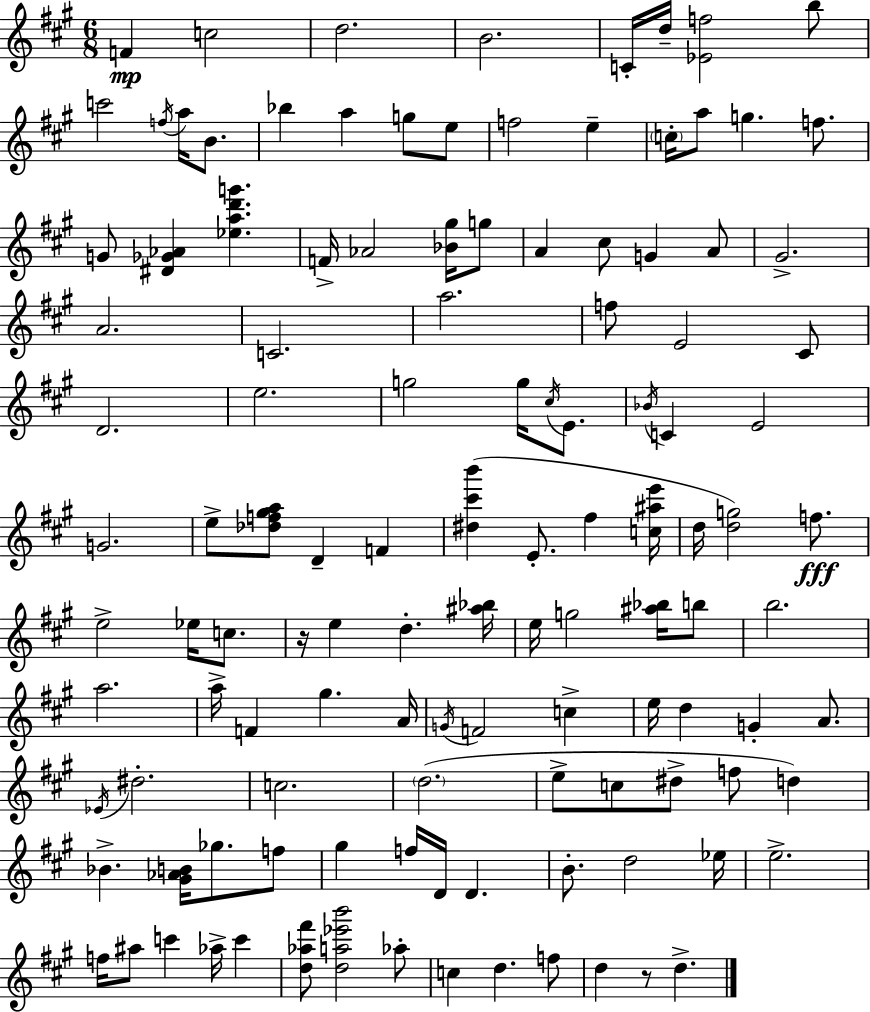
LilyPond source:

{
  \clef treble
  \numericTimeSignature
  \time 6/8
  \key a \major
  f'4\mp c''2 | d''2. | b'2. | c'16-. d''16-- <ees' f''>2 b''8 | \break c'''2 \acciaccatura { f''16 } a''16 b'8. | bes''4 a''4 g''8 e''8 | f''2 e''4-- | \parenthesize c''16-. a''8 g''4. f''8. | \break g'8 <dis' ges' aes'>4 <ees'' a'' d''' g'''>4. | f'16-> aes'2 <bes' gis''>16 g''8 | a'4 cis''8 g'4 a'8 | gis'2.-> | \break a'2. | c'2. | a''2. | f''8 e'2 cis'8 | \break d'2. | e''2. | g''2 g''16 \acciaccatura { cis''16 } e'8. | \acciaccatura { bes'16 } c'4 e'2 | \break g'2. | e''8-> <des'' f'' gis'' a''>8 d'4-- f'4 | <dis'' cis''' b'''>4( e'8.-. fis''4 <c'' ais'' e'''>16 | d''16 <d'' g''>2) f''8.\fff | \break e''2-> ees''16 c''8. | r16 e''4 d''4.-. <ais'' bes''>16 | e''16 g''2 <ais'' bes''>16 b''8 | b''2. | \break a''2. | a''16-> f'4 gis''4. a'16 | \acciaccatura { g'16 } f'2 c''4-> | e''16 d''4 g'4-. a'8. | \break \acciaccatura { ees'16 } dis''2.-. | c''2. | \parenthesize d''2.( | e''8-> c''8 dis''8-> f''8 d''4) | \break bes'4.-> <gis' aes' b'>16 ges''8. f''8 | gis''4 f''16 d'16 d'4. | b'8.-. d''2 ees''16 | e''2.-> | \break f''16 ais''8 c'''4 aes''16-> c'''4 | <d'' aes'' fis'''>8 <d'' a'' ees''' b'''>2 aes''8-. | c''4 d''4. f''8 | d''4 r8 d''4.-> | \break \bar "|."
}